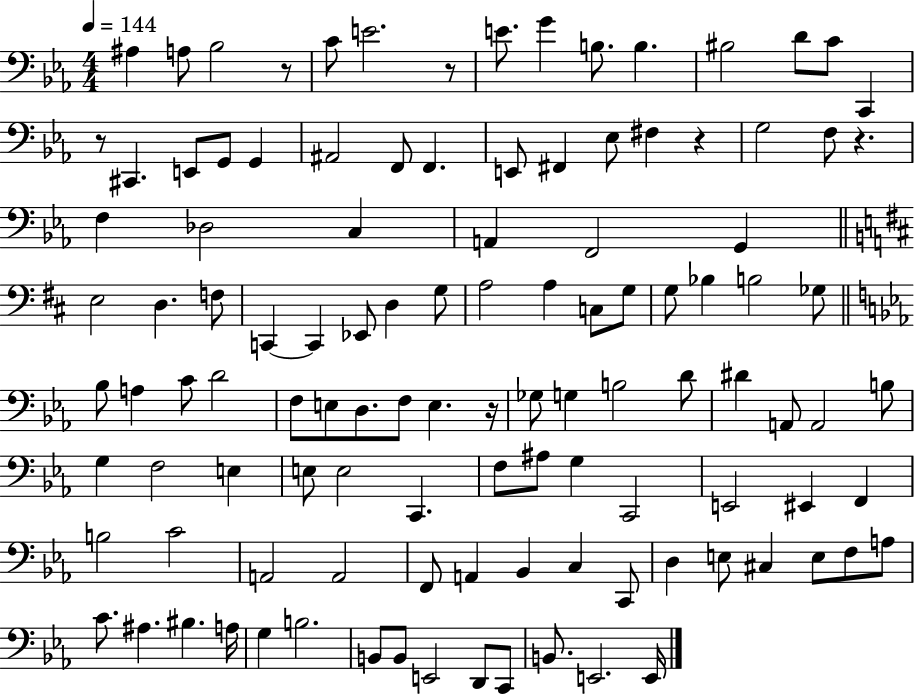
X:1
T:
M:4/4
L:1/8
Q:1/4=144
K:Eb clef=bass
^A,2 =A, B,4 z | C =E6 z | =E3/2 G2 =B,3/2 =B,3 | ^B,4 D C C,,2 |
z ^C,,3 =E,, G,, G,,2 | ^A,,4 F,, F,,3 | =E,, ^F,,2 _E, ^F,2 z2 | G,4 F, z3 |
F,2 _D,4 C,2 | =A,,2 F,,4 G,,2 ||
K:Bm clef=bass
E,4 D,3 =F, | =C,,2- =C,,2 _E,, D,2 G, | A,4 A,2 =C, G, | G, _B,2 =B,4 _G, ||
K:Eb clef=bass
B, =A,2 C D4 | F, =E, D,3/2 F, =E,3 z/2 | _G, =G,2 =B,4 D | ^D2 =A,, =A,,4 =B, |
G,2 F,4 =E,2 | =E, =E,4 C,,3 | F, ^A, G,2 C,,4 | =E,,4 ^E,,2 F,,2 |
=B,4 C4 | =A,,4 =A,,4 | F,, =A,,2 B,,2 C,2 C,, | D,2 =E, ^C,2 =E, F, =A, |
C3/2 ^A,3 ^B,3 =A,/2 | G,2 =B,6 | =B,, =B,, =E,,4 D,, C,, | =B,,3/2 =E,,6 =E,,/2 |]